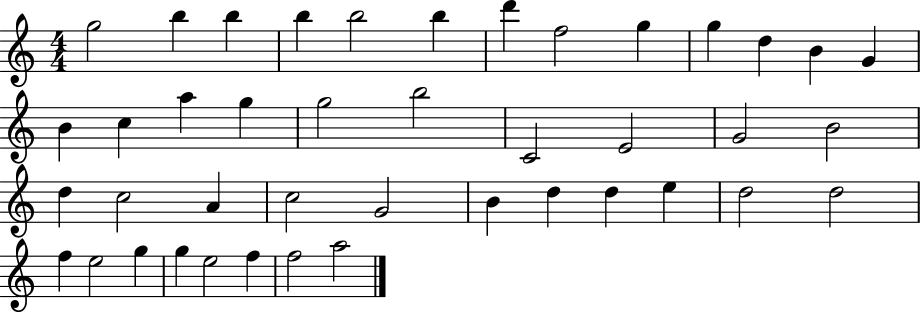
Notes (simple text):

G5/h B5/q B5/q B5/q B5/h B5/q D6/q F5/h G5/q G5/q D5/q B4/q G4/q B4/q C5/q A5/q G5/q G5/h B5/h C4/h E4/h G4/h B4/h D5/q C5/h A4/q C5/h G4/h B4/q D5/q D5/q E5/q D5/h D5/h F5/q E5/h G5/q G5/q E5/h F5/q F5/h A5/h